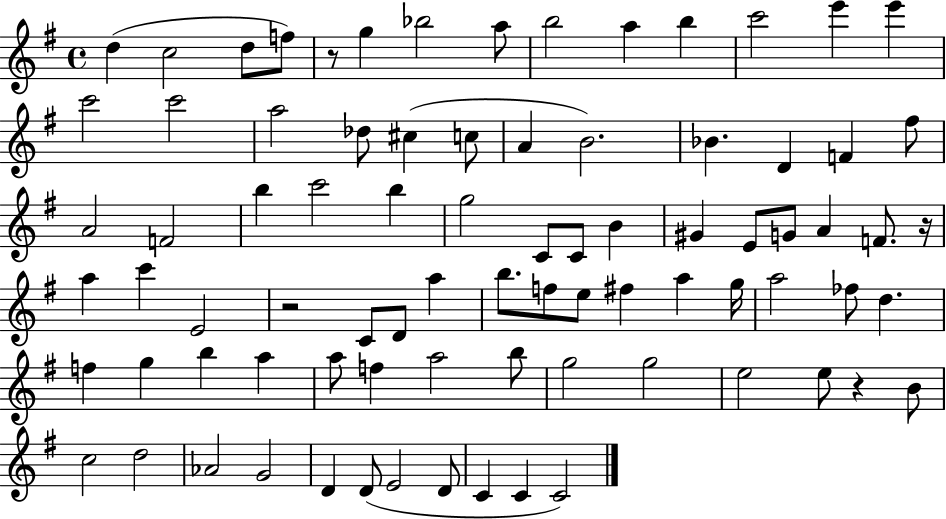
{
  \clef treble
  \time 4/4
  \defaultTimeSignature
  \key g \major
  d''4( c''2 d''8 f''8) | r8 g''4 bes''2 a''8 | b''2 a''4 b''4 | c'''2 e'''4 e'''4 | \break c'''2 c'''2 | a''2 des''8 cis''4( c''8 | a'4 b'2.) | bes'4. d'4 f'4 fis''8 | \break a'2 f'2 | b''4 c'''2 b''4 | g''2 c'8 c'8 b'4 | gis'4 e'8 g'8 a'4 f'8. r16 | \break a''4 c'''4 e'2 | r2 c'8 d'8 a''4 | b''8. f''8 e''8 fis''4 a''4 g''16 | a''2 fes''8 d''4. | \break f''4 g''4 b''4 a''4 | a''8 f''4 a''2 b''8 | g''2 g''2 | e''2 e''8 r4 b'8 | \break c''2 d''2 | aes'2 g'2 | d'4 d'8( e'2 d'8 | c'4 c'4 c'2) | \break \bar "|."
}